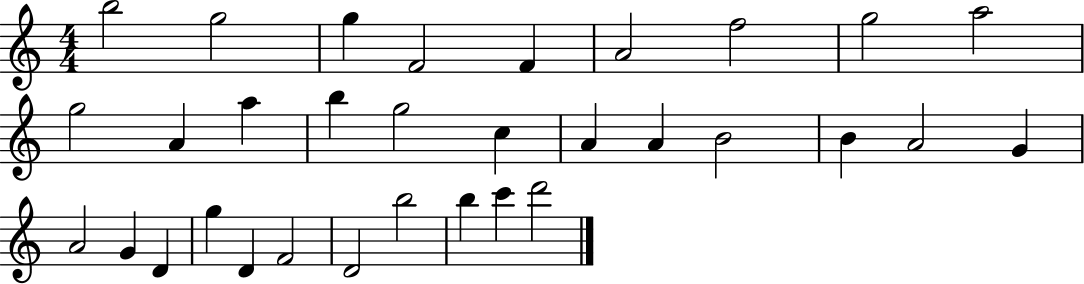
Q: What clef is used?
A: treble